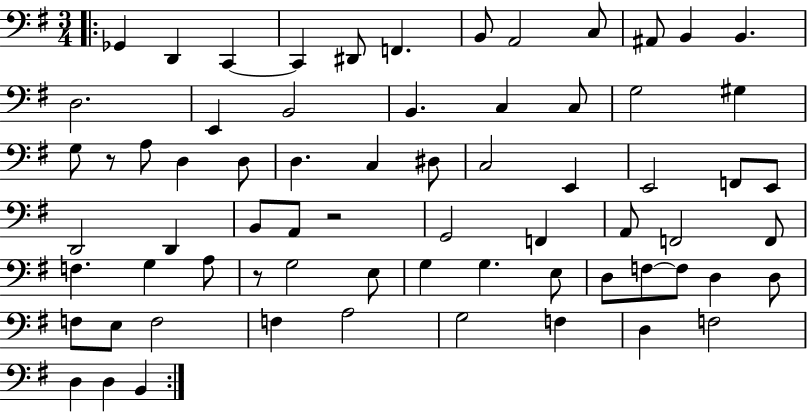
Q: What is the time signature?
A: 3/4